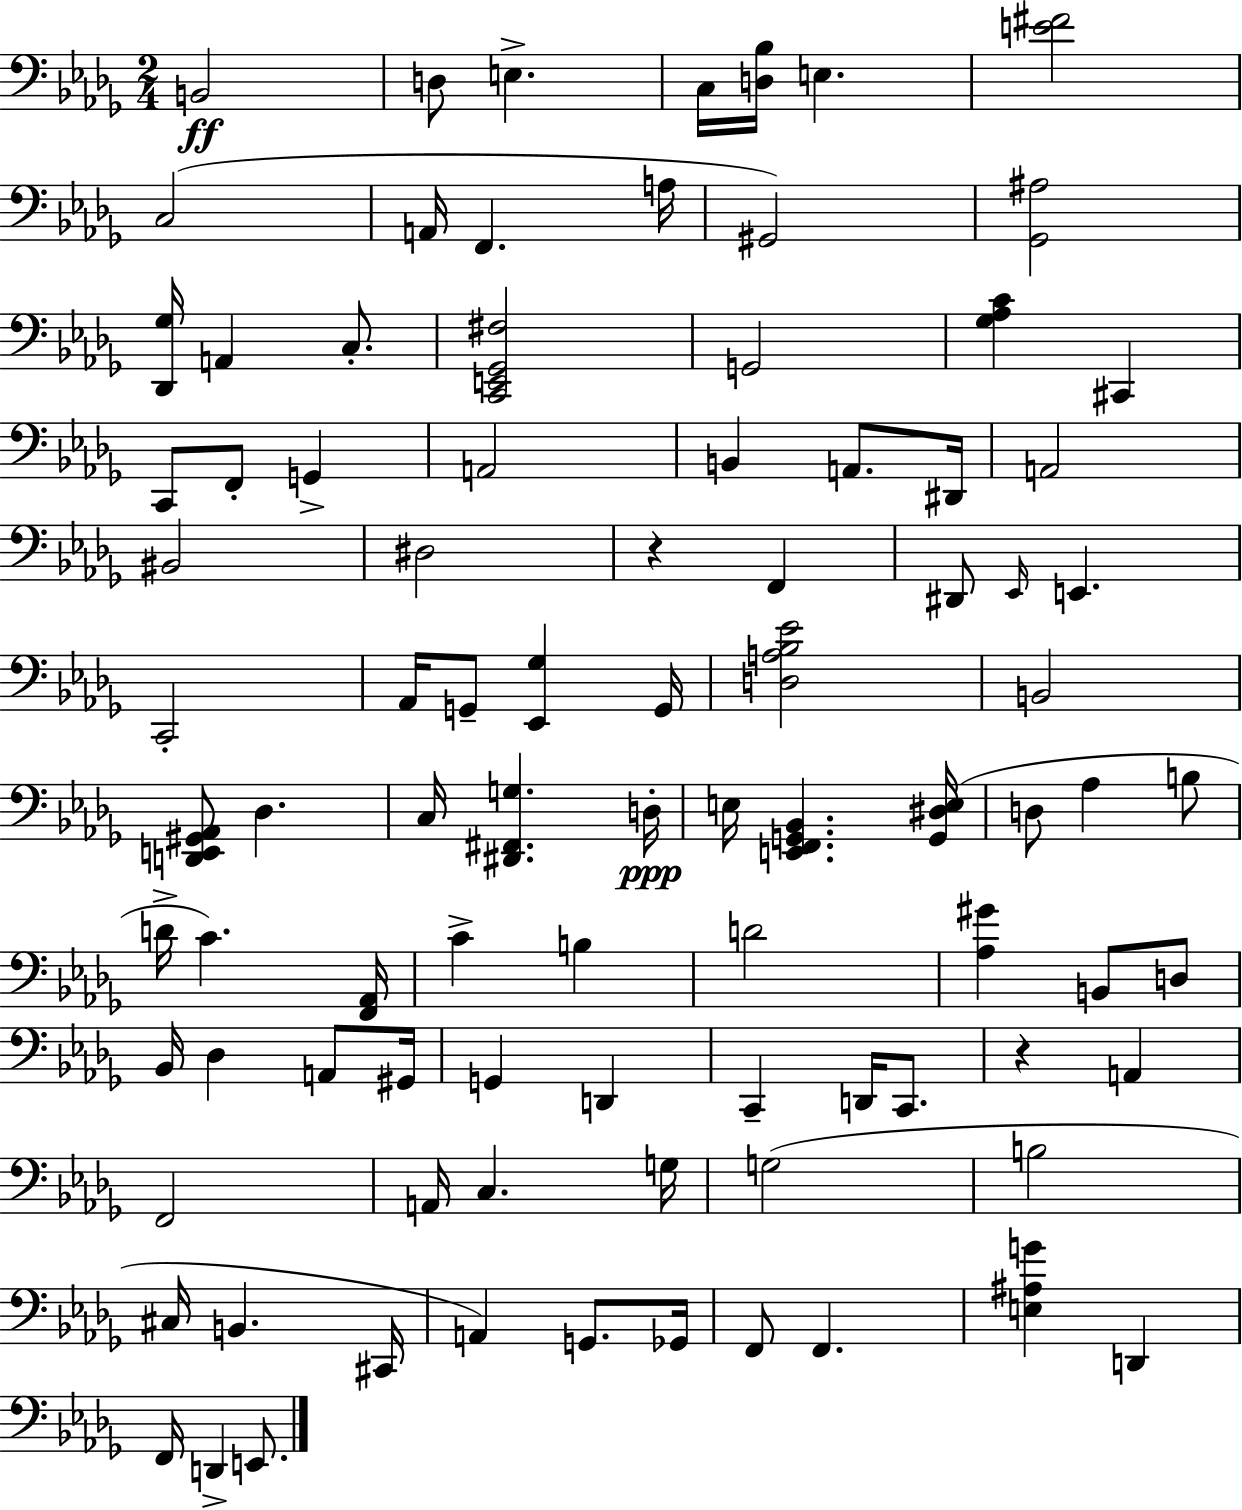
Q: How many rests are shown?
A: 2